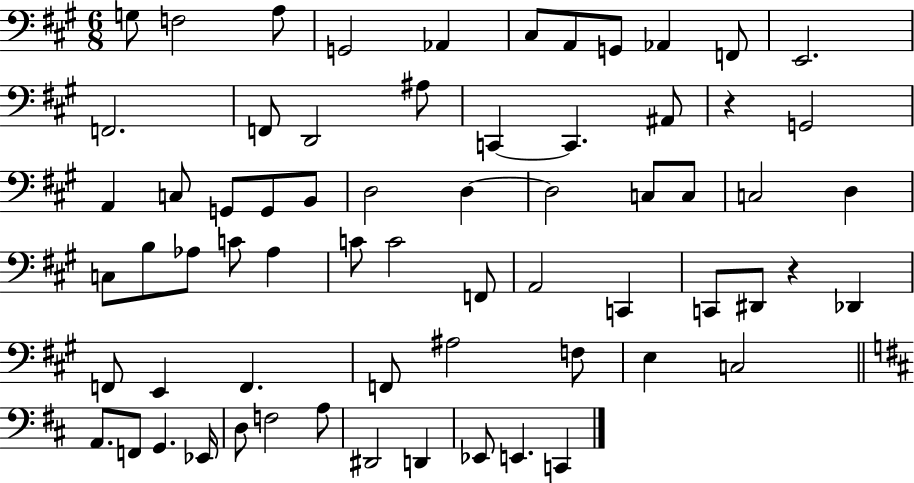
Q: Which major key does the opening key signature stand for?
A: A major